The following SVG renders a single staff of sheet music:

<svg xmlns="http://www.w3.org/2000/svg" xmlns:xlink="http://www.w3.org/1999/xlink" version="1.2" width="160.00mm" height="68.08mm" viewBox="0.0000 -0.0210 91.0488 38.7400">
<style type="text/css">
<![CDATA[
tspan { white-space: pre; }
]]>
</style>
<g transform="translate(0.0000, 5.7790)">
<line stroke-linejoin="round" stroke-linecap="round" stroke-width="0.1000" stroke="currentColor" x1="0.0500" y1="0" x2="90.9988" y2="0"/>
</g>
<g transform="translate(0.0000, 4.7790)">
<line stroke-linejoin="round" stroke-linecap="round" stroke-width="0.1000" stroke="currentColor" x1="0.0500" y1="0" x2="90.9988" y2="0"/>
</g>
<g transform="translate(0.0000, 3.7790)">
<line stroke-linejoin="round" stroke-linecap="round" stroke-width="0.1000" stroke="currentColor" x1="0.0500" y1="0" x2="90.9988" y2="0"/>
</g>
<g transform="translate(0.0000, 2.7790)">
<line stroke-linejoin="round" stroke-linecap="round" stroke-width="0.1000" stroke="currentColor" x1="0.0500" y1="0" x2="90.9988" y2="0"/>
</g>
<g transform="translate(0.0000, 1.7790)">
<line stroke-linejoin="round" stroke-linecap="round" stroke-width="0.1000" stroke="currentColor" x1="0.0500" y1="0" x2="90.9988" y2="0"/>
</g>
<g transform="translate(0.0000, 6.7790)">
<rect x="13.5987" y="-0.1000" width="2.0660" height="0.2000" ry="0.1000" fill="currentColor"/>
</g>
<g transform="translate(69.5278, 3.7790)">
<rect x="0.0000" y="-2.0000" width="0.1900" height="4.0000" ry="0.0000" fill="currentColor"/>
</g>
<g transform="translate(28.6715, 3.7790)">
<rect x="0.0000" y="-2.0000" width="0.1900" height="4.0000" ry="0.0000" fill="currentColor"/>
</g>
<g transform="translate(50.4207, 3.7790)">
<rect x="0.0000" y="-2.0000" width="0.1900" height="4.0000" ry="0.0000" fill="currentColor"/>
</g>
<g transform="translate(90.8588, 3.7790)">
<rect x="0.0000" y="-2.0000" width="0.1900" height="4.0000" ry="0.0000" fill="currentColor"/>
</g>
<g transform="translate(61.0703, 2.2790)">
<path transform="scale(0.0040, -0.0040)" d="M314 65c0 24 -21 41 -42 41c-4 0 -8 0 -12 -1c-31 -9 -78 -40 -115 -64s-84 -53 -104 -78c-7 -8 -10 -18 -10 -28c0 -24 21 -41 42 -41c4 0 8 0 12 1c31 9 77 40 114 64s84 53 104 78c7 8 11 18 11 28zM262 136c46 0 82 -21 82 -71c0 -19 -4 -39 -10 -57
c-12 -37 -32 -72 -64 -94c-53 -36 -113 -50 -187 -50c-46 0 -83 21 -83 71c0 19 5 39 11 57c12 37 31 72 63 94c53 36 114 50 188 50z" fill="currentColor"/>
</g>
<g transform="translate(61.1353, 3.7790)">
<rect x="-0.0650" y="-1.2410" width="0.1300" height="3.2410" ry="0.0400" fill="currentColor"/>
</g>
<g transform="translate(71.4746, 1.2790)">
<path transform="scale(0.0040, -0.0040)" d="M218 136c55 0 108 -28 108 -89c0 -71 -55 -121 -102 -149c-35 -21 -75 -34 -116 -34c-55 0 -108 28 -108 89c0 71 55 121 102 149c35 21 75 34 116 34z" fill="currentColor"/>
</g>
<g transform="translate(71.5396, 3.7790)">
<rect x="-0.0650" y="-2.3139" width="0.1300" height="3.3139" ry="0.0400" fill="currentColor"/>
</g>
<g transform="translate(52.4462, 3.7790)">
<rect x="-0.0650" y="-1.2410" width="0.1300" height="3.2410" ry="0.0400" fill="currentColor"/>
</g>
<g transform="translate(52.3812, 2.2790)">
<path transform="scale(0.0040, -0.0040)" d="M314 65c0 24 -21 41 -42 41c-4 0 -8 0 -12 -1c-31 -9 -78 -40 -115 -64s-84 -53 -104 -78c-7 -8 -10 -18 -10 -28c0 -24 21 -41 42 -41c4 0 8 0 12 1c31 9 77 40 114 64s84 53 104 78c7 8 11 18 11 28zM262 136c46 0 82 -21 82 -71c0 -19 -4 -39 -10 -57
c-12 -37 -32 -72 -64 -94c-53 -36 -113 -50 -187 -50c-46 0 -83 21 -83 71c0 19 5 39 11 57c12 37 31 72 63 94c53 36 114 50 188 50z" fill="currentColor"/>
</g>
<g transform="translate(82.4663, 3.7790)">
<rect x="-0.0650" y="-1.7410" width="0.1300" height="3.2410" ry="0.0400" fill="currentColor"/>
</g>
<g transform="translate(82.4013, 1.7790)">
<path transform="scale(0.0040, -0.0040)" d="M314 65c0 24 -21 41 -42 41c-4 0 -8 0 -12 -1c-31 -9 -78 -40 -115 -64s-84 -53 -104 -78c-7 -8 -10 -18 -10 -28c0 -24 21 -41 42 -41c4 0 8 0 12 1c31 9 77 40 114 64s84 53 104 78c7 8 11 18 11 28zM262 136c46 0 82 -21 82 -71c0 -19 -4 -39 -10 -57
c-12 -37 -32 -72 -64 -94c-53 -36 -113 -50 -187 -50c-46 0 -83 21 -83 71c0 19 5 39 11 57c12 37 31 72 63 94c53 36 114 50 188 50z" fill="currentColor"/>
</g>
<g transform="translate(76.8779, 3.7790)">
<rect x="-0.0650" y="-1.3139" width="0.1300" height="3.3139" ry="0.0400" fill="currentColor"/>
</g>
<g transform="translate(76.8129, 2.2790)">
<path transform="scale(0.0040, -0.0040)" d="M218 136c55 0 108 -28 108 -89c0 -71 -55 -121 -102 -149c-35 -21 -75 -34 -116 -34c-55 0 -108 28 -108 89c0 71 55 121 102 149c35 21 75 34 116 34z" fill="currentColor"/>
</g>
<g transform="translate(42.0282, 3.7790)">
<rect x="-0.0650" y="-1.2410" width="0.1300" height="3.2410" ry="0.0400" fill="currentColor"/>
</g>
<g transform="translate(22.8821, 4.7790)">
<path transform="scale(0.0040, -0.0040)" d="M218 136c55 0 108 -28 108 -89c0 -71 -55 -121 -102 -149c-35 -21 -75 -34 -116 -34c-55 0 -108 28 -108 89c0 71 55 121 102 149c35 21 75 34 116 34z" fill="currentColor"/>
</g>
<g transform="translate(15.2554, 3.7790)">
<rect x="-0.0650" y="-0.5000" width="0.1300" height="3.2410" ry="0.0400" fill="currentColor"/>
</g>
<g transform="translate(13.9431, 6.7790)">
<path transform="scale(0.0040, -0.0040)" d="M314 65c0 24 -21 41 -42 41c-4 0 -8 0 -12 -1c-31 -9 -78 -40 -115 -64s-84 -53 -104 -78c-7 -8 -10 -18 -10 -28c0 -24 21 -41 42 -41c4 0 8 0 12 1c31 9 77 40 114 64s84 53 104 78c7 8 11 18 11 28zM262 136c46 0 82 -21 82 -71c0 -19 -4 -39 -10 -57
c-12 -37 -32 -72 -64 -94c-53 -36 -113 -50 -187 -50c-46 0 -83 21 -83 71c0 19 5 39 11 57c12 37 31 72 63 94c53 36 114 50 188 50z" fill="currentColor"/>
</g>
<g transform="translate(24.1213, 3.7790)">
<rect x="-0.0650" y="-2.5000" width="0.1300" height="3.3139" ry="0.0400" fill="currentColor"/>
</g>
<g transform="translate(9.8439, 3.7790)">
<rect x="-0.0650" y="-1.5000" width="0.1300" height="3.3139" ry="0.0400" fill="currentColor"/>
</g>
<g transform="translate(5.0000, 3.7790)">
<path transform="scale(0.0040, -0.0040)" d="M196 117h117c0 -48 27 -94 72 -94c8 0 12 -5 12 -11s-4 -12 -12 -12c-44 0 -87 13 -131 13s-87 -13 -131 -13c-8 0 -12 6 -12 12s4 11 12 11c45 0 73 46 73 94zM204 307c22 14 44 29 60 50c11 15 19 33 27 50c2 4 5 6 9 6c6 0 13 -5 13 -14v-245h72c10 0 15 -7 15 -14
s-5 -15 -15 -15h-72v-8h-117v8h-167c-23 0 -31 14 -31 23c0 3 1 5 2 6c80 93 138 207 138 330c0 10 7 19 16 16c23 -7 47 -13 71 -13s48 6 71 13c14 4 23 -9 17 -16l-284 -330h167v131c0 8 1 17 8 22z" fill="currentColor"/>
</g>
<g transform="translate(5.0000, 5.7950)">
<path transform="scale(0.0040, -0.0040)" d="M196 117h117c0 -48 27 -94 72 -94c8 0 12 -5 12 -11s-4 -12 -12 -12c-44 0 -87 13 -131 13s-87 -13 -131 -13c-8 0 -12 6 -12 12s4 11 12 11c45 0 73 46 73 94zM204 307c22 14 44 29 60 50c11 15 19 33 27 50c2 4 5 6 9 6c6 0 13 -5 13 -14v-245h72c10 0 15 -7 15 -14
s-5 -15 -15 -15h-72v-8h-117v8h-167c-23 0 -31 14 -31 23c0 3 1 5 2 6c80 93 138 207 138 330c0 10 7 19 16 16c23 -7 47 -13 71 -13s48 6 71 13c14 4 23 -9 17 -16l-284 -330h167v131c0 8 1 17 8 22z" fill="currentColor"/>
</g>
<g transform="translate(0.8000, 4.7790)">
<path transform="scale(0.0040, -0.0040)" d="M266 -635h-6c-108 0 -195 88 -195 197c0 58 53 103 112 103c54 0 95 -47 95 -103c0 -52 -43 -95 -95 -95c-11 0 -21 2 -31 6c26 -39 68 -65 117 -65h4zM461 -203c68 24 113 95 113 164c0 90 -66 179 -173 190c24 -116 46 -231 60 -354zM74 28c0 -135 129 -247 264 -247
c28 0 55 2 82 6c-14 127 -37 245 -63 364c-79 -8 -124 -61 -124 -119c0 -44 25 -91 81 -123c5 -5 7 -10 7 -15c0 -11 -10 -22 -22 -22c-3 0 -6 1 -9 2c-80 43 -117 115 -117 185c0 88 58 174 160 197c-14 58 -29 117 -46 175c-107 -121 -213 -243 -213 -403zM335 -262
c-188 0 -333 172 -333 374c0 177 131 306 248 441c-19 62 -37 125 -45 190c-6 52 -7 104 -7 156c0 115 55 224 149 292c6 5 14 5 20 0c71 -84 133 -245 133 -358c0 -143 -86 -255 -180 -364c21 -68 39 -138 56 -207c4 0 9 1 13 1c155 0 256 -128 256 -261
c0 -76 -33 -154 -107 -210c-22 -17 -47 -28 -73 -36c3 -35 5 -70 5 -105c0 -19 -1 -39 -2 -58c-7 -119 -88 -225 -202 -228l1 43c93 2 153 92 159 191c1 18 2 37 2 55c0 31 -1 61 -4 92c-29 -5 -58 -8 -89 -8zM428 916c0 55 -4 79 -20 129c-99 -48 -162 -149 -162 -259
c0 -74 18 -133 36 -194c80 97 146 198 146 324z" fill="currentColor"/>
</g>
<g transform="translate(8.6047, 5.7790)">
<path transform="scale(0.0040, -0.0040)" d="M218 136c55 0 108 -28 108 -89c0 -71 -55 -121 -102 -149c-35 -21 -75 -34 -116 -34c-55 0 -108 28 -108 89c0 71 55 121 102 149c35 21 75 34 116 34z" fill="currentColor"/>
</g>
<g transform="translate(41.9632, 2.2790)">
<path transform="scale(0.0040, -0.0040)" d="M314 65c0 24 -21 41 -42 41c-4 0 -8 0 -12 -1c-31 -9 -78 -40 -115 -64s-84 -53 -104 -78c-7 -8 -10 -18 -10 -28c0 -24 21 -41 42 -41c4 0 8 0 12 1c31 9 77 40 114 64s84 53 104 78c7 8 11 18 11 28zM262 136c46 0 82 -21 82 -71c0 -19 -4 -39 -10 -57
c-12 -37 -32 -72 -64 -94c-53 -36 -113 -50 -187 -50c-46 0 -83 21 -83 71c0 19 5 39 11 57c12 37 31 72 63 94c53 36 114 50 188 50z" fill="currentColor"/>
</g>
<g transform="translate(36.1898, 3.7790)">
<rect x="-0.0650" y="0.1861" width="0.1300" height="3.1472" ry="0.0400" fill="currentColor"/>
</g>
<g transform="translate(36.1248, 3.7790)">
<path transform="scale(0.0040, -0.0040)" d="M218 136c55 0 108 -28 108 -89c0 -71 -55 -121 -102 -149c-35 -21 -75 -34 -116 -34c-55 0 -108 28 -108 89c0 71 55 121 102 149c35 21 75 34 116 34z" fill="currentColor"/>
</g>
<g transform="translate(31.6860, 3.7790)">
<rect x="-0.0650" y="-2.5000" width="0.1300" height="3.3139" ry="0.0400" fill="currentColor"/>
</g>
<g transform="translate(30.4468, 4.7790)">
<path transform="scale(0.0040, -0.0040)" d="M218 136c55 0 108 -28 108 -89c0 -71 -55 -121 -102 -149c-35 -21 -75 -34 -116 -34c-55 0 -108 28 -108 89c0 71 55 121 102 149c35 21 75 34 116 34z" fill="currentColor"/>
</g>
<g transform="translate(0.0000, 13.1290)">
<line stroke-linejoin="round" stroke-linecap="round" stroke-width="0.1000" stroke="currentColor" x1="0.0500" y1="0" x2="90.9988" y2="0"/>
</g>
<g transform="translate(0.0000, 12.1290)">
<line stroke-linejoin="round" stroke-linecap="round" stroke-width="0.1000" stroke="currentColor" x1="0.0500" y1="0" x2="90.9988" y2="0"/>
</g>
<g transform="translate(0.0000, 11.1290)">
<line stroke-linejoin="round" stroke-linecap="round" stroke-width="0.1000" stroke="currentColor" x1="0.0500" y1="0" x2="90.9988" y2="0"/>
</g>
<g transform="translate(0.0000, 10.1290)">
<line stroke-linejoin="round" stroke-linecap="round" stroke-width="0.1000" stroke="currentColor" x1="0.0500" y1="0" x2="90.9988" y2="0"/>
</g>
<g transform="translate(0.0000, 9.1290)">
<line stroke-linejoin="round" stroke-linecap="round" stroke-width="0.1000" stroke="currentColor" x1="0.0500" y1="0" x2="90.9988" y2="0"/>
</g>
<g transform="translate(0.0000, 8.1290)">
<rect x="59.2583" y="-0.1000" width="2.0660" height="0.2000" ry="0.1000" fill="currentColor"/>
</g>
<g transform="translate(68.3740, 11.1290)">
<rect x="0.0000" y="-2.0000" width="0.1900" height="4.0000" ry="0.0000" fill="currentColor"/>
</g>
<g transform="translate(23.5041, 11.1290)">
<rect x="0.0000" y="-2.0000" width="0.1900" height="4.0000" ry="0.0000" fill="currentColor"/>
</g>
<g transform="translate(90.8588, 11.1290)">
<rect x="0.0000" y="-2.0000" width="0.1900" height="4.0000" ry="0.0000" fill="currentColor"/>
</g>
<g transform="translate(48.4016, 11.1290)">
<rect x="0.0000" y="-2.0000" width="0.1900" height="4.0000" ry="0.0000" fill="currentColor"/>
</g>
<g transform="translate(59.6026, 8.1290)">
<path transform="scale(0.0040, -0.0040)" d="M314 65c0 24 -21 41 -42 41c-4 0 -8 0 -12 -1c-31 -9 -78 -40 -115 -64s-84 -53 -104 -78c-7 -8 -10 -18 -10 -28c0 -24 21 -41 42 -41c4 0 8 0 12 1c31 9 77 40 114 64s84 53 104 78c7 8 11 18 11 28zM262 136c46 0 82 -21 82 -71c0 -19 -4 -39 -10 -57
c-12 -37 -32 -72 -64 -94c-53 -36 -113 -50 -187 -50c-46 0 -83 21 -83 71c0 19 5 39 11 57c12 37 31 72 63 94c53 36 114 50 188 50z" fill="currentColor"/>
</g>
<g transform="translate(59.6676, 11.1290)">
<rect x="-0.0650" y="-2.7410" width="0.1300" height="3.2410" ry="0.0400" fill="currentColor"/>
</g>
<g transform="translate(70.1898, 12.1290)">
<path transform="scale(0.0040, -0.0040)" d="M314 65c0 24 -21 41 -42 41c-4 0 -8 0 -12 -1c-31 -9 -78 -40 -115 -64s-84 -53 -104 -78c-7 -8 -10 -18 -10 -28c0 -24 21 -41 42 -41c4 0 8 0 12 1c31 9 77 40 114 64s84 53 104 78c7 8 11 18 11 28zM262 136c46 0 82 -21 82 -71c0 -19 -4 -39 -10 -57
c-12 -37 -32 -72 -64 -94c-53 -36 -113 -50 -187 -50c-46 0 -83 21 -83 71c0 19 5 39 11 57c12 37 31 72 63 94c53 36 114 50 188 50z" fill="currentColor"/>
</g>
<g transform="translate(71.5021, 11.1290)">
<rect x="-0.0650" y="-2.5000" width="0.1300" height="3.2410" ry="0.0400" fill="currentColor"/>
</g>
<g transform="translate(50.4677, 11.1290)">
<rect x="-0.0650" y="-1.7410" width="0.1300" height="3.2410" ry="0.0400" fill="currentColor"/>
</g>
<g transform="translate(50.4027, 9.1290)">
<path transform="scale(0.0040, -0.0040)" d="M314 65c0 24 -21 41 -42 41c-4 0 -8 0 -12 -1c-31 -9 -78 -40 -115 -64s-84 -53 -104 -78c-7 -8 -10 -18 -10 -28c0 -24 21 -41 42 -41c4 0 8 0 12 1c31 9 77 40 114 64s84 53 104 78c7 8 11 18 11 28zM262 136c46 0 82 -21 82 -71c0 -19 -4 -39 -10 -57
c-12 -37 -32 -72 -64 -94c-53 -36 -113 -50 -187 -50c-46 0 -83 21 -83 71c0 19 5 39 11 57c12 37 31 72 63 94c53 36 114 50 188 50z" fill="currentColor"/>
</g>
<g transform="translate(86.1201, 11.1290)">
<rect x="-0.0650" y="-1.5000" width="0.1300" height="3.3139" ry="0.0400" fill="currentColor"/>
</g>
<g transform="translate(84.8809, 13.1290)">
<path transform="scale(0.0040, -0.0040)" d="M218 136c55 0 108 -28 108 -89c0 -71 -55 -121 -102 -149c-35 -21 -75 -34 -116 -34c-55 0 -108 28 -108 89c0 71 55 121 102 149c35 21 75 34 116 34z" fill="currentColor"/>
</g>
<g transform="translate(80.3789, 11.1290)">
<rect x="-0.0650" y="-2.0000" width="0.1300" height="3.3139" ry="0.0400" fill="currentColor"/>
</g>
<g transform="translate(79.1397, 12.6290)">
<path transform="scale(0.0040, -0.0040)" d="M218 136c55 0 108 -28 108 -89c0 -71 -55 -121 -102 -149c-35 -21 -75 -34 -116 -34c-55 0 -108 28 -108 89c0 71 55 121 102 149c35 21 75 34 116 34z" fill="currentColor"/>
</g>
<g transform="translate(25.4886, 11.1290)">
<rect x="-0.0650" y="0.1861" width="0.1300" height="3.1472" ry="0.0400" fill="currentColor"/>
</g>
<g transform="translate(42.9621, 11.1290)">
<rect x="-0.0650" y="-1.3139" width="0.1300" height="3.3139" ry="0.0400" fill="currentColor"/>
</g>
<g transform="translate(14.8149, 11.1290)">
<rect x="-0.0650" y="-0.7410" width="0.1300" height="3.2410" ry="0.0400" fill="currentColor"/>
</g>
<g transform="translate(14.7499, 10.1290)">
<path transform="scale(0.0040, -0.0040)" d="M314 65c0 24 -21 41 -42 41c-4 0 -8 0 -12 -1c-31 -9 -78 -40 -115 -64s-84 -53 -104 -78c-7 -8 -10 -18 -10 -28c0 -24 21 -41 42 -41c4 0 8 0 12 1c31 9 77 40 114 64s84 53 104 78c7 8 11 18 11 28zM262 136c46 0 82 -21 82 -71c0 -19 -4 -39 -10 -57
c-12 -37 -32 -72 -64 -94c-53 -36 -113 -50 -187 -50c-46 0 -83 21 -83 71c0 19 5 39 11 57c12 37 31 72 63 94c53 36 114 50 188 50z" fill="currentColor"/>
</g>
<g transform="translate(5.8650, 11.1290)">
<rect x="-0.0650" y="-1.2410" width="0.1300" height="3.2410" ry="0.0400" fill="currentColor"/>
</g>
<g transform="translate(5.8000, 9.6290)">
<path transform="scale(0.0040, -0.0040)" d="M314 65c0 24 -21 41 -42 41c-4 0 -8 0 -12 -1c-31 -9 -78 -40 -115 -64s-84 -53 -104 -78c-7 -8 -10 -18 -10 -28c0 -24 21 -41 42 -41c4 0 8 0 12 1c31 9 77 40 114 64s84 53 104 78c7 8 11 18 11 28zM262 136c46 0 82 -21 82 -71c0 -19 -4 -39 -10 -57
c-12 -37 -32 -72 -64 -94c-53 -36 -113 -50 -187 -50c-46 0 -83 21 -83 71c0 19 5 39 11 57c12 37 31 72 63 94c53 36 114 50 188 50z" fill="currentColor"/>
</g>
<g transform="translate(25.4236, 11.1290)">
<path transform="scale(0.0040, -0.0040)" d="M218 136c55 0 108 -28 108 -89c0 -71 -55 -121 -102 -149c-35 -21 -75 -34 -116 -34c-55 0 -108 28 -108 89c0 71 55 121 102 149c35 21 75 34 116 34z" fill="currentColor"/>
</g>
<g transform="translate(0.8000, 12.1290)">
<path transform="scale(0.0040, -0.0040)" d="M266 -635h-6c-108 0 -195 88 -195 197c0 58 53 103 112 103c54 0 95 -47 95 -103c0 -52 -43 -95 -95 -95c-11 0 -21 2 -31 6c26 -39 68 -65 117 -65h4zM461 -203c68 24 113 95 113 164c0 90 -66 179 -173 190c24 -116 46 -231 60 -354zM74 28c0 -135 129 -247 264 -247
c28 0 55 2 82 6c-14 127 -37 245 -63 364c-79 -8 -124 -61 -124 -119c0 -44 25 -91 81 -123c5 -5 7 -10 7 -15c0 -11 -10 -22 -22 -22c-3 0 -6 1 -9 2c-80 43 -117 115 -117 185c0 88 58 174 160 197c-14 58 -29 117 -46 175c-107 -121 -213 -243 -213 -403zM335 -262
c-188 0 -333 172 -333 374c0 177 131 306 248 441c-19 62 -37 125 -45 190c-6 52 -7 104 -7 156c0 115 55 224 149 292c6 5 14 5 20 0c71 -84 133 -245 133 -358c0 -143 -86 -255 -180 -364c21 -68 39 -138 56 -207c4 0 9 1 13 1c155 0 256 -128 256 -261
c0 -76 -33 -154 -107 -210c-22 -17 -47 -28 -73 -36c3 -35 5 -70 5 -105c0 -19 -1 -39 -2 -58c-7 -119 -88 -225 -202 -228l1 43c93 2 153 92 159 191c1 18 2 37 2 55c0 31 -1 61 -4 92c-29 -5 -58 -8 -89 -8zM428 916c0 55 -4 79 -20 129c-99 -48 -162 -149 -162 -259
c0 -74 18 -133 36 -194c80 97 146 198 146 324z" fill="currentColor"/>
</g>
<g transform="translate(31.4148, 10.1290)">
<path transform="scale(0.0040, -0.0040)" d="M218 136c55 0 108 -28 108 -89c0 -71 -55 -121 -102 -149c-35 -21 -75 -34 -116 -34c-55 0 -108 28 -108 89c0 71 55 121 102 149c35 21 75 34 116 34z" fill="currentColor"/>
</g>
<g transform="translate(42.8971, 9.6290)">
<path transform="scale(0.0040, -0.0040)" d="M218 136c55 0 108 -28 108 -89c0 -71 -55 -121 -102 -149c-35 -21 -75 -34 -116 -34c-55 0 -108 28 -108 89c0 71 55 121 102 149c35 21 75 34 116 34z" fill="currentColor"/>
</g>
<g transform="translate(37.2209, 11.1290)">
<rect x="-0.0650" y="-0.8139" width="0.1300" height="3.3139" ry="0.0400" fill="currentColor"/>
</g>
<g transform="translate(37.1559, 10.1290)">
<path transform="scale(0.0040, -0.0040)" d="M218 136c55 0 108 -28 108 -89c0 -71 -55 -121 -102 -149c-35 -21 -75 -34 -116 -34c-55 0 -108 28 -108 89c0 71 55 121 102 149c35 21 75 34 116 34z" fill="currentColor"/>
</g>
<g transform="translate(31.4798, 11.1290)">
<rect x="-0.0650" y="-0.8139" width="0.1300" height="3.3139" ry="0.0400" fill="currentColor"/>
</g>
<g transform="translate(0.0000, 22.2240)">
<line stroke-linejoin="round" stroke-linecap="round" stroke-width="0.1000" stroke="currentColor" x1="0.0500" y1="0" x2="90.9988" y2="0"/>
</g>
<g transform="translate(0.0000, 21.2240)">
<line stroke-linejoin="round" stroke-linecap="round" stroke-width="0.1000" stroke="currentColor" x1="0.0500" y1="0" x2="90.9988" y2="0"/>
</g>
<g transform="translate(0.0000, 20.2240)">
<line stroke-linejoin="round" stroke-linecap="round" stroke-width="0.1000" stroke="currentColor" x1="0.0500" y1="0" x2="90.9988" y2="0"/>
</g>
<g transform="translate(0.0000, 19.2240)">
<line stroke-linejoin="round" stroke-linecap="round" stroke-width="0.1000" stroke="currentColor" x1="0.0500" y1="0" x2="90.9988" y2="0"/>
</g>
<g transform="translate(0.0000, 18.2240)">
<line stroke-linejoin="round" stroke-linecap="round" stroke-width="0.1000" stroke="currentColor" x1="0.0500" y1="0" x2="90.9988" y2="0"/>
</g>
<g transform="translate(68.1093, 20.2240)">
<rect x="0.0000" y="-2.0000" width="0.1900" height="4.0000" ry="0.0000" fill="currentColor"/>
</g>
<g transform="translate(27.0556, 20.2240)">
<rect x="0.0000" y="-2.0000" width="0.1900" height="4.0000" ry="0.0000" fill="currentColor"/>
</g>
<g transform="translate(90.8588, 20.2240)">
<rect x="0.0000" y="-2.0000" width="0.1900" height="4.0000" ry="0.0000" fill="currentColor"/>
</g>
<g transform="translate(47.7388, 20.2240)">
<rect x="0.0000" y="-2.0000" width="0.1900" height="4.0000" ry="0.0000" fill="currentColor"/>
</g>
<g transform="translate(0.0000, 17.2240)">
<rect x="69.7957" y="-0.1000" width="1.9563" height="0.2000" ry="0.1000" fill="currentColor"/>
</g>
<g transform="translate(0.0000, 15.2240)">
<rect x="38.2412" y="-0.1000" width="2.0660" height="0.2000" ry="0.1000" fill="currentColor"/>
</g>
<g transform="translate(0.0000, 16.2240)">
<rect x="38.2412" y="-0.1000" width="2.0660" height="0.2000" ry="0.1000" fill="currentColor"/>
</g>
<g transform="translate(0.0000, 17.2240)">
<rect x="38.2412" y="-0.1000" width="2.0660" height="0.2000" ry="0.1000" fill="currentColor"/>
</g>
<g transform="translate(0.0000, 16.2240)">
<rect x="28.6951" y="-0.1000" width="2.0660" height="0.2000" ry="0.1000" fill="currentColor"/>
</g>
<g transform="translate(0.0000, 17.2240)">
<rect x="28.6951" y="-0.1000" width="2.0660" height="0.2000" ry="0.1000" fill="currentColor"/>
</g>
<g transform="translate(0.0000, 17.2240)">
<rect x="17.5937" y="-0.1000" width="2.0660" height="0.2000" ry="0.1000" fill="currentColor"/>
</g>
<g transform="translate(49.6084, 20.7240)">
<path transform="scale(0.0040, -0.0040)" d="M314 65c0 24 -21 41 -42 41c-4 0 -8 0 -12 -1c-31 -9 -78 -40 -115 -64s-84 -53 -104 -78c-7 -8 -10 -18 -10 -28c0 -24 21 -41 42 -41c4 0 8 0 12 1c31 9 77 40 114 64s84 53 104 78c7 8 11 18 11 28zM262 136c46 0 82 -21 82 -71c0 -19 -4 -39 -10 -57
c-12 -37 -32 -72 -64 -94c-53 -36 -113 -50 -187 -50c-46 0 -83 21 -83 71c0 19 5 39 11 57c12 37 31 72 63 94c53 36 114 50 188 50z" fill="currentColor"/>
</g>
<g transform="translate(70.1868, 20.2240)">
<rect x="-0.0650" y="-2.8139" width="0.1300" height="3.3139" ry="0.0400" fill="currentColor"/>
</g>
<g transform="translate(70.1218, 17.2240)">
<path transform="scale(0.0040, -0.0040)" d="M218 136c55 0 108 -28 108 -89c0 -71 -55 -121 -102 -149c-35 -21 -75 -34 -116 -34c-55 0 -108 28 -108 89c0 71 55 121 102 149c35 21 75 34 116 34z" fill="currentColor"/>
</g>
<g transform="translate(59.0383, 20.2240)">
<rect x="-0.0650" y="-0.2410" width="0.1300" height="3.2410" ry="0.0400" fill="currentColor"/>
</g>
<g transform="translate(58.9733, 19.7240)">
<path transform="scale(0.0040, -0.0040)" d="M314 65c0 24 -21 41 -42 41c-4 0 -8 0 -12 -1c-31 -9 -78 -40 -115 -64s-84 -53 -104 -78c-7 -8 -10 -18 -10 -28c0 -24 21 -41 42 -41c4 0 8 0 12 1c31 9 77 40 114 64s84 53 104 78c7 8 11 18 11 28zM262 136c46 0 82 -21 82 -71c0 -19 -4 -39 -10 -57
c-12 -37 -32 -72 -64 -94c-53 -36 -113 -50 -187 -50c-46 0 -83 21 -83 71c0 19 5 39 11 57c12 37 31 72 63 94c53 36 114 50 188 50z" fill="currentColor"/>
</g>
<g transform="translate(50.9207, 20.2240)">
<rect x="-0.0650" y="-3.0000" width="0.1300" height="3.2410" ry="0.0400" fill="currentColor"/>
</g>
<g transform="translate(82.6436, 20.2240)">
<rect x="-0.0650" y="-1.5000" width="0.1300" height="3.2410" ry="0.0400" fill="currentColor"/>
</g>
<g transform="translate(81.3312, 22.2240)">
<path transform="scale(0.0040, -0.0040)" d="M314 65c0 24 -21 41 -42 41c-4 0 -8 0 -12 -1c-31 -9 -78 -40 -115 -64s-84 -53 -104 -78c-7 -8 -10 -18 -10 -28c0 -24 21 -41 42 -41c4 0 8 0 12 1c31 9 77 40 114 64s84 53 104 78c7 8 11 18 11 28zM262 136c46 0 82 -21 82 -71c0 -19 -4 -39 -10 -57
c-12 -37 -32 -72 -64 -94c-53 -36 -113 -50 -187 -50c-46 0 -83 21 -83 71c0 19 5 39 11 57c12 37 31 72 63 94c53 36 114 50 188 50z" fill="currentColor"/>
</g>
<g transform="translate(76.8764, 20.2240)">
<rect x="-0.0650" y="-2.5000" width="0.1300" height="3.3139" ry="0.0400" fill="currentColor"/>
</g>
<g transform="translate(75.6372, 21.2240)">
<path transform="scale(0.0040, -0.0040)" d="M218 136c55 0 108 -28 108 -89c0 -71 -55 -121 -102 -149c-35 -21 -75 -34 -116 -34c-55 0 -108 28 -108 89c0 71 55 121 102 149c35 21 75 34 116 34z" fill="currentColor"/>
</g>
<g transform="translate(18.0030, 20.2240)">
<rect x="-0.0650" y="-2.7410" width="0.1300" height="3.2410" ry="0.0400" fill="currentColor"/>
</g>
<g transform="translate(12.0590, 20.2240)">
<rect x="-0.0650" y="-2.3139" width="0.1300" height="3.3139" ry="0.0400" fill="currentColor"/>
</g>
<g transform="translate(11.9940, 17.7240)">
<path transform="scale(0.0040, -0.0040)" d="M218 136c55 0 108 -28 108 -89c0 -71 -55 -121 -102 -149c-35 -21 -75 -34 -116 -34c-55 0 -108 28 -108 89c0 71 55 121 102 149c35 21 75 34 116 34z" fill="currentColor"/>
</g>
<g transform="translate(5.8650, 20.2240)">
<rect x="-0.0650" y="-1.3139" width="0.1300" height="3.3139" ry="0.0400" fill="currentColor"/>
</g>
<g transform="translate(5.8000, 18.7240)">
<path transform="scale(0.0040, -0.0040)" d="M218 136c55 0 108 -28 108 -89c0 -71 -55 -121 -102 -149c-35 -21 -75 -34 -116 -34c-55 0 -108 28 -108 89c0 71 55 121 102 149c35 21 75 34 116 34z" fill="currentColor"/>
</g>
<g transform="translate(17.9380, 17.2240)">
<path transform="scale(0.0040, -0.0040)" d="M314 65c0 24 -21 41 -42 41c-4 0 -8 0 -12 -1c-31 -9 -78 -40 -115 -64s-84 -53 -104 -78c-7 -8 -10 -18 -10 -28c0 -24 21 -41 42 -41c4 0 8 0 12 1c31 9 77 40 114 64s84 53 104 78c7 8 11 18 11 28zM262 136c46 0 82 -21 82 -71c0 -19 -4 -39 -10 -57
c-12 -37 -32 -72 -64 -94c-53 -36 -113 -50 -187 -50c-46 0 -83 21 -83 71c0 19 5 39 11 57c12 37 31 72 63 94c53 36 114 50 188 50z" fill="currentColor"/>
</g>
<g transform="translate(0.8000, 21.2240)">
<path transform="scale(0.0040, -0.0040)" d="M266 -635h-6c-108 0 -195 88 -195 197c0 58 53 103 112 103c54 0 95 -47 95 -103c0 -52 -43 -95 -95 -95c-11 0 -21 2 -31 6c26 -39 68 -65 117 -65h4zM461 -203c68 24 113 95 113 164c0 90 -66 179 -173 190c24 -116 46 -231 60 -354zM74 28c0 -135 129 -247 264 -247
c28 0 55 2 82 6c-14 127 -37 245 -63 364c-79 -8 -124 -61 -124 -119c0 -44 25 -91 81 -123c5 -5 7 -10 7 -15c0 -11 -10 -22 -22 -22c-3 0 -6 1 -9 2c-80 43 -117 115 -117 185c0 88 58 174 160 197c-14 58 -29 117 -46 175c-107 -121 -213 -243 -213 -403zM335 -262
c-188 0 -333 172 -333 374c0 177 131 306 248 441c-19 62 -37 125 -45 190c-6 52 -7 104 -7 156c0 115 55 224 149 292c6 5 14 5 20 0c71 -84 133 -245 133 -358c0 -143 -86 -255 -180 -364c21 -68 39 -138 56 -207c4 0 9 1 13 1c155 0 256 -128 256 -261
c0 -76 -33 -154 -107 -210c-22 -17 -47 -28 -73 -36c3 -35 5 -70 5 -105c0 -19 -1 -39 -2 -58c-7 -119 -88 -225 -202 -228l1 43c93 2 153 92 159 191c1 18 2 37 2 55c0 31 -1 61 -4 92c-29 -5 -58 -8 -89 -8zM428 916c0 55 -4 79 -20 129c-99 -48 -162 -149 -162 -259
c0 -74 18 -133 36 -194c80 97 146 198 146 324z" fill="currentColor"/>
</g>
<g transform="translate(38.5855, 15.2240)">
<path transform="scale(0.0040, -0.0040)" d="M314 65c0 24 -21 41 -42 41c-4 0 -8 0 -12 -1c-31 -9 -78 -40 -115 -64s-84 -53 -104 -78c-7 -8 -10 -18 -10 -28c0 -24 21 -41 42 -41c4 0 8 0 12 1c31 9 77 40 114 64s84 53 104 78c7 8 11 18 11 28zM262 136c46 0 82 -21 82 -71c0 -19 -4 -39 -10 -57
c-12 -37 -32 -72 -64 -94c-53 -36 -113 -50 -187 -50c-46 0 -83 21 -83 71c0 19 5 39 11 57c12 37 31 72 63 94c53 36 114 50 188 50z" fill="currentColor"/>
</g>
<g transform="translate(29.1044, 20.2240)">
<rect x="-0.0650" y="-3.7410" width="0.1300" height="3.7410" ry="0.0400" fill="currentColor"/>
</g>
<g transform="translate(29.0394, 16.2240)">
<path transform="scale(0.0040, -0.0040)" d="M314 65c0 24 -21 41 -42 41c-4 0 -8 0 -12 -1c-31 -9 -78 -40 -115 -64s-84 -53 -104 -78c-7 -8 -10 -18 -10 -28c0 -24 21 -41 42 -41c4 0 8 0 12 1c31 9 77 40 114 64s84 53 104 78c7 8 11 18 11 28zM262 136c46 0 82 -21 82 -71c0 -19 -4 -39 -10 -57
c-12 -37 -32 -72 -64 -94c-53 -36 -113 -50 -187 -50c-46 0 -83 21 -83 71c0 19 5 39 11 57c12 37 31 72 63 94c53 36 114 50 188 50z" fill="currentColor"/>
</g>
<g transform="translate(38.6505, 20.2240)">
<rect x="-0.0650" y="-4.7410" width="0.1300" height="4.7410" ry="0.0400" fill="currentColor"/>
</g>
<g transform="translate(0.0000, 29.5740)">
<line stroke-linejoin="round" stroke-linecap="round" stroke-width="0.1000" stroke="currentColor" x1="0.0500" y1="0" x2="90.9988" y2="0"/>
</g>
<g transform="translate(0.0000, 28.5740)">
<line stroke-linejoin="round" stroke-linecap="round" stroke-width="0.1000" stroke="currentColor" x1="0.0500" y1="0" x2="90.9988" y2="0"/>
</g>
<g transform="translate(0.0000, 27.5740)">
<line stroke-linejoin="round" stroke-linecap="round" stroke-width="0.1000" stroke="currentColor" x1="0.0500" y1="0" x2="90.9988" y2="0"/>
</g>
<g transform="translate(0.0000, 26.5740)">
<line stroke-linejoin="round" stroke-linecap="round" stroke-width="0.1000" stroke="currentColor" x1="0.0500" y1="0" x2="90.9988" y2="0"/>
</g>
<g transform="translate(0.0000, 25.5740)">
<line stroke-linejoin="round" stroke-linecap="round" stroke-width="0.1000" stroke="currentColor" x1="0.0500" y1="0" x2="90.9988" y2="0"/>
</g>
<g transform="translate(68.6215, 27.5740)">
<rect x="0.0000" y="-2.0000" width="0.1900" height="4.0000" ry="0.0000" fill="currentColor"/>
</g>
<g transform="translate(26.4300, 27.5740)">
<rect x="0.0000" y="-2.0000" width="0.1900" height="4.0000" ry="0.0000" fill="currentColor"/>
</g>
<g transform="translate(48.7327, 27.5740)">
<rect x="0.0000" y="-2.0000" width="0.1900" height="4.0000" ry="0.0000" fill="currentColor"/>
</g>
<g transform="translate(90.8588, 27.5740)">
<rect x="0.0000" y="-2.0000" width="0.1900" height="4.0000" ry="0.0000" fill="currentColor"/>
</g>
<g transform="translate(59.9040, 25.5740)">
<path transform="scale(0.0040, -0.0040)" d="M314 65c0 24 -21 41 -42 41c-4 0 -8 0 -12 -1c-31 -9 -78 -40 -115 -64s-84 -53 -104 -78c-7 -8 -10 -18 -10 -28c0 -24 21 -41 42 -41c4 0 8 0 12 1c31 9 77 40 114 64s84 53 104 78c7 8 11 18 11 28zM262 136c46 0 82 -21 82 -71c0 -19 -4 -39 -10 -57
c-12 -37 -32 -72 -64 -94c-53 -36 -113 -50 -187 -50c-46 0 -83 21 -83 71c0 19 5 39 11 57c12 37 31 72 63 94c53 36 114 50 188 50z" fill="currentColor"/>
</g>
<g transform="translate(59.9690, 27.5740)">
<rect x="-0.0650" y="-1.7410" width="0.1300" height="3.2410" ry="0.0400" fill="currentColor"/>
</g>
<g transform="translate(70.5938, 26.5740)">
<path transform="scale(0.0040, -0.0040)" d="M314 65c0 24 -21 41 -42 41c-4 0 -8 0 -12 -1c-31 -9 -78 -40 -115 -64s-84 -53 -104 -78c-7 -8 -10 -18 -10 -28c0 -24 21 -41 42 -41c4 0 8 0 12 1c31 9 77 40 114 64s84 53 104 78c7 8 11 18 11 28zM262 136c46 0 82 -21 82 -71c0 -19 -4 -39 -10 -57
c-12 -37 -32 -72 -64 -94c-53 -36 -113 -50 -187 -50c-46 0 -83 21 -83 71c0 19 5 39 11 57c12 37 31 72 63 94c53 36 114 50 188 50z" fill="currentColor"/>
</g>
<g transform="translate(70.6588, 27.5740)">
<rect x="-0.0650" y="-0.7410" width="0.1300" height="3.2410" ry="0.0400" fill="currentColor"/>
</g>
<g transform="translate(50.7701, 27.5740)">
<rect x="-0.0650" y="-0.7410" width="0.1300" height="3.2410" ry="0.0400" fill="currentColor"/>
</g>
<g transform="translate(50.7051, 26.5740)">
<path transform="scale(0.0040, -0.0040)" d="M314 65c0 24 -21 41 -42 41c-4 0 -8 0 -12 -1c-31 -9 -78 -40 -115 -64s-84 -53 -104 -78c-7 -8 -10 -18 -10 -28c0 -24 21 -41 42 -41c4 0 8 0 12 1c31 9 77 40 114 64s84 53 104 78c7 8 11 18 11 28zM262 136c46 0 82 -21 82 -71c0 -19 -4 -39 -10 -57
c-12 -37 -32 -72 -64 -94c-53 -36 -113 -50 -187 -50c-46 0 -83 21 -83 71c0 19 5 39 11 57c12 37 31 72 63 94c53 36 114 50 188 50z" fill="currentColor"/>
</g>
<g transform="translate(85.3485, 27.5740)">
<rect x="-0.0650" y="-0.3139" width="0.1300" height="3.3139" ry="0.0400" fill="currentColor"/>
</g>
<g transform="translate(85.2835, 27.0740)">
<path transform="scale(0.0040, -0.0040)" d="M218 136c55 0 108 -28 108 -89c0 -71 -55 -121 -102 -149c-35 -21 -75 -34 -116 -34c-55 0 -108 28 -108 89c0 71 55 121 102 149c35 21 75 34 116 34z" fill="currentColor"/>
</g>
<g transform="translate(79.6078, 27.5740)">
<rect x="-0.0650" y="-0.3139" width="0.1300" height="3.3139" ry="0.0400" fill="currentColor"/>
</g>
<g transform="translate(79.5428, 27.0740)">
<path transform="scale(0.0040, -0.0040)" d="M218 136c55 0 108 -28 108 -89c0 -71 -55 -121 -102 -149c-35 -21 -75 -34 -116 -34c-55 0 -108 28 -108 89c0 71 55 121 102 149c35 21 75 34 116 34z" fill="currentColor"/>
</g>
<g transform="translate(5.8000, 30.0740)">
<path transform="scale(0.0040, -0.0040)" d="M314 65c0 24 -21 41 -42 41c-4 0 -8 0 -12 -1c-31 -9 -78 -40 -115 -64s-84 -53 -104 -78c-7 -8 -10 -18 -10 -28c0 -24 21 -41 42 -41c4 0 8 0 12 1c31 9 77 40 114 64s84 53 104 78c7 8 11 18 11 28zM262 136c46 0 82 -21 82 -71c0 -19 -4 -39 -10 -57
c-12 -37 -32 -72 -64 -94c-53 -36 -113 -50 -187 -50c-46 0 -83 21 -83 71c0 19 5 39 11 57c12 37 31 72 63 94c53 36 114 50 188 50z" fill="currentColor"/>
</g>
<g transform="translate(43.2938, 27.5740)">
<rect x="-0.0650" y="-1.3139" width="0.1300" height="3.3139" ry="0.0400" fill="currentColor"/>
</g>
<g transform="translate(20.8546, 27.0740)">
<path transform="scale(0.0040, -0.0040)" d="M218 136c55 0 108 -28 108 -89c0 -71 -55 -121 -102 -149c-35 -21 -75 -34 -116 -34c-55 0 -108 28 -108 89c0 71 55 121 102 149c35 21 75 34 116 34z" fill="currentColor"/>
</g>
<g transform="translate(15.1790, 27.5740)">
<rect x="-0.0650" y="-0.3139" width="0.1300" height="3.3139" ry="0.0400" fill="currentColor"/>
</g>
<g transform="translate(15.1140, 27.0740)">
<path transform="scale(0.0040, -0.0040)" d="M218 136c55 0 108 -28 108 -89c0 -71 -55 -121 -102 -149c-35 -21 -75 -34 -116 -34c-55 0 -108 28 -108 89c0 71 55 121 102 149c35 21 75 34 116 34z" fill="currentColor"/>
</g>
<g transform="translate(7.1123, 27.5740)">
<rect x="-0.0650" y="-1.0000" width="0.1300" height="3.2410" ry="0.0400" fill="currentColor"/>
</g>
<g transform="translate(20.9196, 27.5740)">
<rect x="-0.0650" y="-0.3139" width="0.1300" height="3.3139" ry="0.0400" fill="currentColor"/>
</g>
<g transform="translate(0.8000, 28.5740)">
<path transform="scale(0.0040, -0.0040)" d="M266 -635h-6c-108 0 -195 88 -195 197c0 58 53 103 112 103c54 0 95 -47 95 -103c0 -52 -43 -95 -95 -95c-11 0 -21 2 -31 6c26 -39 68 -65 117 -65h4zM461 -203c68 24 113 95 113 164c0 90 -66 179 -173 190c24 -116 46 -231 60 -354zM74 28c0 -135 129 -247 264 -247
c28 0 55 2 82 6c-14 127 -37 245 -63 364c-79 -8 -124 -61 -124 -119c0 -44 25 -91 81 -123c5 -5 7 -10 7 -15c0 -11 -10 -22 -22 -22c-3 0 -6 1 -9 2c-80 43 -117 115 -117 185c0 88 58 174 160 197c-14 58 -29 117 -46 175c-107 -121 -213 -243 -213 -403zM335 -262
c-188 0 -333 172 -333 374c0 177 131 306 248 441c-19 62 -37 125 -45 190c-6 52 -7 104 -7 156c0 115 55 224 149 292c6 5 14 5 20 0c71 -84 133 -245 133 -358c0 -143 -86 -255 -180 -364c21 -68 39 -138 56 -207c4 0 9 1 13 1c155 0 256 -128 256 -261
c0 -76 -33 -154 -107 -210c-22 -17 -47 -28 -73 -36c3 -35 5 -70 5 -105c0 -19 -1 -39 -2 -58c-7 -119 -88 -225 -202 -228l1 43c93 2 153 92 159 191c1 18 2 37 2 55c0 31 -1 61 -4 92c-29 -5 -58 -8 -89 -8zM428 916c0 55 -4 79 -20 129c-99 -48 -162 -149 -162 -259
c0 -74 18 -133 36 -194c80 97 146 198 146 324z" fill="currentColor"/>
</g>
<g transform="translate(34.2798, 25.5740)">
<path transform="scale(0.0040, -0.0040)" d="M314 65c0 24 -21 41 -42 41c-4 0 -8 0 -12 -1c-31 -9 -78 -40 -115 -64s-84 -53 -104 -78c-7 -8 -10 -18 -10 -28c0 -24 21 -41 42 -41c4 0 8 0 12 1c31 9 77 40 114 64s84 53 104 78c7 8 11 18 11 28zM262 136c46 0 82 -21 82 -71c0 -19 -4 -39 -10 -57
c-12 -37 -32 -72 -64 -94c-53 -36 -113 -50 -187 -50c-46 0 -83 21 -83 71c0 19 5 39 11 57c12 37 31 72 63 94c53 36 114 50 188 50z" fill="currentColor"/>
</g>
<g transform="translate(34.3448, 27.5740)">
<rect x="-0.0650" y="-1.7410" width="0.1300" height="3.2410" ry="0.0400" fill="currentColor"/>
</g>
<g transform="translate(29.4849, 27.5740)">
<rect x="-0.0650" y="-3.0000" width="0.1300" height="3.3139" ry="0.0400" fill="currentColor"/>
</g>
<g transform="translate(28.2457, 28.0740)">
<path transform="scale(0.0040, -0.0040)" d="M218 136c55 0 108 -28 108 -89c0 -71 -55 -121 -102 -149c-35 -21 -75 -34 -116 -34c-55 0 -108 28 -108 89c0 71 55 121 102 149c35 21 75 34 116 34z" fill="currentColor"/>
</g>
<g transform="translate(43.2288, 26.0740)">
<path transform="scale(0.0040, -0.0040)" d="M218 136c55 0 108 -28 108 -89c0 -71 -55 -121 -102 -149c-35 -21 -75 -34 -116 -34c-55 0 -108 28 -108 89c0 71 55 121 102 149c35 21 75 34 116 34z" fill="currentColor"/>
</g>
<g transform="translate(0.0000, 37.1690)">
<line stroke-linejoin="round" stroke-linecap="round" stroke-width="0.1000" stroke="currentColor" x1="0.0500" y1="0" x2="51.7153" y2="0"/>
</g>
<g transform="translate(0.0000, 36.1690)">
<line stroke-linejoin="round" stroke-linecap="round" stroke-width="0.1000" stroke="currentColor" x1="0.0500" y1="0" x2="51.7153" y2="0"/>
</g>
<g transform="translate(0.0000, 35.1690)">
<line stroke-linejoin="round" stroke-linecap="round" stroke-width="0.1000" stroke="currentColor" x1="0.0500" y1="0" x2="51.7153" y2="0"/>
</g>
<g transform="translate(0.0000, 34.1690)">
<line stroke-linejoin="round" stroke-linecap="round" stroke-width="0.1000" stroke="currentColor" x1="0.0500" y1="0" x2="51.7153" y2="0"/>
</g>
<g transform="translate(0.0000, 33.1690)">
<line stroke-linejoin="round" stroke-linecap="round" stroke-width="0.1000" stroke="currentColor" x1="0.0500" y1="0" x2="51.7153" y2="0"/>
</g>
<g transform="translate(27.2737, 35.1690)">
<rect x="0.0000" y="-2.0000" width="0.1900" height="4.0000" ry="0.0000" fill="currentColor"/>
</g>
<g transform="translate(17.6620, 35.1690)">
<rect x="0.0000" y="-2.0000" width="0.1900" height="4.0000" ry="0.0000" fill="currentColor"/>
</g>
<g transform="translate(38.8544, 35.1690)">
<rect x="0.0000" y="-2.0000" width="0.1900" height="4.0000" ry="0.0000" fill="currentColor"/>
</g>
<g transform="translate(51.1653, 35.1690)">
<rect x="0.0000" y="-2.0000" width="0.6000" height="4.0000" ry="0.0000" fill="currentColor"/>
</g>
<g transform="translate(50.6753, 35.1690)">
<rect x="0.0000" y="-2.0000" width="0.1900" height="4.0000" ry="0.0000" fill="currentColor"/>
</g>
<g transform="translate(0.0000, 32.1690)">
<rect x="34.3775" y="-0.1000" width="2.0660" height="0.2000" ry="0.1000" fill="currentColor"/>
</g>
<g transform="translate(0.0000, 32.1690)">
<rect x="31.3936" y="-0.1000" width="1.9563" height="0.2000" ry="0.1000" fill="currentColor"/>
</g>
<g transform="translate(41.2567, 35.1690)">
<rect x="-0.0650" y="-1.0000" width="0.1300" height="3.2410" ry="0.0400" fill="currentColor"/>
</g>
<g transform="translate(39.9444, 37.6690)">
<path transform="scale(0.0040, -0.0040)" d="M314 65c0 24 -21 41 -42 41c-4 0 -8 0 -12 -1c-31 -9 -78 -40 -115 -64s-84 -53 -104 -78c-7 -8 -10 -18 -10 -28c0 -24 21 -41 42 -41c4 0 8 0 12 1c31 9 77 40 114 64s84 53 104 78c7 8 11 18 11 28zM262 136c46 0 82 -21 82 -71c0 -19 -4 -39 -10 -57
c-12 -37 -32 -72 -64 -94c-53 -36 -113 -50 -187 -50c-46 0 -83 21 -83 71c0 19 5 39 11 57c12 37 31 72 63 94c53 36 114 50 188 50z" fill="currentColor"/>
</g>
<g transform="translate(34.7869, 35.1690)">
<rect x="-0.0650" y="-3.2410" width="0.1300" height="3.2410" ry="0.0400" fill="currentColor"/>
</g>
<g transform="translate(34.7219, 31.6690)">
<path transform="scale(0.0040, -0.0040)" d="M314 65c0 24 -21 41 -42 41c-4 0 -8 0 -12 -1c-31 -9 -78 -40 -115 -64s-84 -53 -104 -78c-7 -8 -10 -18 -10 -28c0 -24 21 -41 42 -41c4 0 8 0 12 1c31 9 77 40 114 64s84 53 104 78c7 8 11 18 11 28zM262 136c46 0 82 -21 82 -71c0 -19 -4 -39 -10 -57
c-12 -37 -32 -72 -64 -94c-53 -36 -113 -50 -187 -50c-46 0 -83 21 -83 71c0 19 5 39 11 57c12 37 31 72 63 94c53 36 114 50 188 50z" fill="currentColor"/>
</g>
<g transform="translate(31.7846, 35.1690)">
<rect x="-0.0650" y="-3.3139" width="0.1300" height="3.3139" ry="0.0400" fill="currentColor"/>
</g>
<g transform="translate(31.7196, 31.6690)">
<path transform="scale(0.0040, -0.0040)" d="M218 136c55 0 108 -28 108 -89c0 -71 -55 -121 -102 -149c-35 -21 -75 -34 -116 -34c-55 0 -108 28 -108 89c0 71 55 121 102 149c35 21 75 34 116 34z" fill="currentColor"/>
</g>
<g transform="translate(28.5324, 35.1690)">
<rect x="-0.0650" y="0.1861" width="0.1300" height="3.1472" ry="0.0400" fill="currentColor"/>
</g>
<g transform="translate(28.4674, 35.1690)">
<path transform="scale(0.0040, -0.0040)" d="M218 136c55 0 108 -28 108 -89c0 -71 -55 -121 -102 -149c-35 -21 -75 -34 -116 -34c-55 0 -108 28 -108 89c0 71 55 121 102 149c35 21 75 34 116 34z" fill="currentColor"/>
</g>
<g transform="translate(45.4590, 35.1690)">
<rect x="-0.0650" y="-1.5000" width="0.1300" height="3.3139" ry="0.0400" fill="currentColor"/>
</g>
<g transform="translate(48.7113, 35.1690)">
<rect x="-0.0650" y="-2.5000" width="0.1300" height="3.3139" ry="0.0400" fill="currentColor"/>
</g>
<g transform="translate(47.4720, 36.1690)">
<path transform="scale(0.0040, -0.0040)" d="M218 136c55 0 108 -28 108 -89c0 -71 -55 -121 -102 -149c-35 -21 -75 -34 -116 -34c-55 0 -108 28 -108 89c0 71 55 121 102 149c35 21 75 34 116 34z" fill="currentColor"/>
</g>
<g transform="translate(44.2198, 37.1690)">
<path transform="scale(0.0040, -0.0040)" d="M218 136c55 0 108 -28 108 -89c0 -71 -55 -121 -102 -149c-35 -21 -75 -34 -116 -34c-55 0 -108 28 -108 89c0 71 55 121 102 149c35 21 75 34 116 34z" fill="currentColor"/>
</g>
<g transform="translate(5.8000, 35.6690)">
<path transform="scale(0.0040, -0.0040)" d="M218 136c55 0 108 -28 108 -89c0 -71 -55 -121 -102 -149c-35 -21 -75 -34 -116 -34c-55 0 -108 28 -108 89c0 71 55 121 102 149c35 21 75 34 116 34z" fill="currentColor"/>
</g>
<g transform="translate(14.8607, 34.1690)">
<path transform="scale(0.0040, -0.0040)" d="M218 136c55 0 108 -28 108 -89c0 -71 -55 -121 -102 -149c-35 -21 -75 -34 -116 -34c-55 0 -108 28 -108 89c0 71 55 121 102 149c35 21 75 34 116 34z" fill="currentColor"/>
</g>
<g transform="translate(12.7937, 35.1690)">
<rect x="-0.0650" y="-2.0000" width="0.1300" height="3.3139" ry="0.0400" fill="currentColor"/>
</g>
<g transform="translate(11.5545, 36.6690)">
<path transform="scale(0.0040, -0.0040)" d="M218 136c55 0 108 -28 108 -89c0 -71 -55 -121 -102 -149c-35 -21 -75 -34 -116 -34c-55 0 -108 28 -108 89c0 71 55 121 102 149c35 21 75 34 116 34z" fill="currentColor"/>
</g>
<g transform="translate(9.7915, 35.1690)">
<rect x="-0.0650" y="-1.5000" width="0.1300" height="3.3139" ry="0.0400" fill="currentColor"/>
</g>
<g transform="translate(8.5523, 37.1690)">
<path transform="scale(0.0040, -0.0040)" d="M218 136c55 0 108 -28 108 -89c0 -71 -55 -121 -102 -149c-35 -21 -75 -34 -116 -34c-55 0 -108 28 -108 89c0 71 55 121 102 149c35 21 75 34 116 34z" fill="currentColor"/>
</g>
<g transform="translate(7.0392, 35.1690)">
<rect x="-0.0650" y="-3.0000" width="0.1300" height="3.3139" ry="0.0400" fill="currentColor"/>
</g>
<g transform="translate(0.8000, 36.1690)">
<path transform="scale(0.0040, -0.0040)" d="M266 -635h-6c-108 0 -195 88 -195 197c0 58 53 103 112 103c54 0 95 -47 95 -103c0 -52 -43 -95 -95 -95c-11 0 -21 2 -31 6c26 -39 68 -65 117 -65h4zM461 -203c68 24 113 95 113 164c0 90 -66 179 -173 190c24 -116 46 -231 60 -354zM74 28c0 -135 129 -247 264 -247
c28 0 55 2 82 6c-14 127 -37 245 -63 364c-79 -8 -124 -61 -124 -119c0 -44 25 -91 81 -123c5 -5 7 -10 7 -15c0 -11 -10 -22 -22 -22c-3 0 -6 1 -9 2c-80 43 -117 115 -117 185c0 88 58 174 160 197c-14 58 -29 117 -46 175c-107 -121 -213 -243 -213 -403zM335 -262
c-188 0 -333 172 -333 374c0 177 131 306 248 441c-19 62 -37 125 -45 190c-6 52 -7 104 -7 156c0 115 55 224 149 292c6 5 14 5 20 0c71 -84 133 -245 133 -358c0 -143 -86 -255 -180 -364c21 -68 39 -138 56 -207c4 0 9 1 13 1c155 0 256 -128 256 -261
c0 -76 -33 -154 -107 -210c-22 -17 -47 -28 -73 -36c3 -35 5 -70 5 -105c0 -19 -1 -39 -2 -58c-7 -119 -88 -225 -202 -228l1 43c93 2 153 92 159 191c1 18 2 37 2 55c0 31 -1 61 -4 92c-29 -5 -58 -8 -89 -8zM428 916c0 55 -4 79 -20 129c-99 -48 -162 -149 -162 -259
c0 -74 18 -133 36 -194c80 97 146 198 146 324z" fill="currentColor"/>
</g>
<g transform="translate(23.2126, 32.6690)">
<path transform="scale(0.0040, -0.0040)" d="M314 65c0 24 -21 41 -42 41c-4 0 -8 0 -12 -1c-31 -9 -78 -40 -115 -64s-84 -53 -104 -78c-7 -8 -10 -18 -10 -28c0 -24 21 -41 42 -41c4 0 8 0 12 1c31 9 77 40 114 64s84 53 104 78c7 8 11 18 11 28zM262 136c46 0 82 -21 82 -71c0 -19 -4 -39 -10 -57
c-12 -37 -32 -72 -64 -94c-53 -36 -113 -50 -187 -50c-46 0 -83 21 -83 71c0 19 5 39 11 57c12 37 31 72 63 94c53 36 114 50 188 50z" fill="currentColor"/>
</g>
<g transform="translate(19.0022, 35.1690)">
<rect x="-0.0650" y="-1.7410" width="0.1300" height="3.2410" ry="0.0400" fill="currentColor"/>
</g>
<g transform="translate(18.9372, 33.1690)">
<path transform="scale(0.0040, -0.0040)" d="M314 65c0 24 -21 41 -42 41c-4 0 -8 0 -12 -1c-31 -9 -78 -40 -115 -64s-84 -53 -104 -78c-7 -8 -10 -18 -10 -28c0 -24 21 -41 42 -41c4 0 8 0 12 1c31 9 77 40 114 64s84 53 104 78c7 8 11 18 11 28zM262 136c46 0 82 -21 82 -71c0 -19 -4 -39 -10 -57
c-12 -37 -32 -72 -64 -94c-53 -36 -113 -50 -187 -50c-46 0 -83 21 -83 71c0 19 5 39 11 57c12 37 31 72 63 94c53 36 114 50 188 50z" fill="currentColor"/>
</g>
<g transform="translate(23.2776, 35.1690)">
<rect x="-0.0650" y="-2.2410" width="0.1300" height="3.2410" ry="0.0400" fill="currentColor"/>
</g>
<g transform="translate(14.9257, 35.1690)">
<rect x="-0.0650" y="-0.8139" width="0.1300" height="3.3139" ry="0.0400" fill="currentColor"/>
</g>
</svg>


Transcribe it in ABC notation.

X:1
T:
M:4/4
L:1/8
K:C
E2 C4 G2 | G2 B2 e4 | e4 e4 | g2 e2 f4 |
e4 d4 | B2 d2 d2 e2 | f4 a4 | G4 F2 E2 |
e2 g2 a4 | c'4 e'4 | A4 c4 | a2 G2 E4 |
D4 c2 c2 | A2 f4 e2 | d4 f4 | d4 c2 c2 |
A2 E2 F2 d2 | f4 g4 | B2 b2 b4 | D4 E2 G2 |]